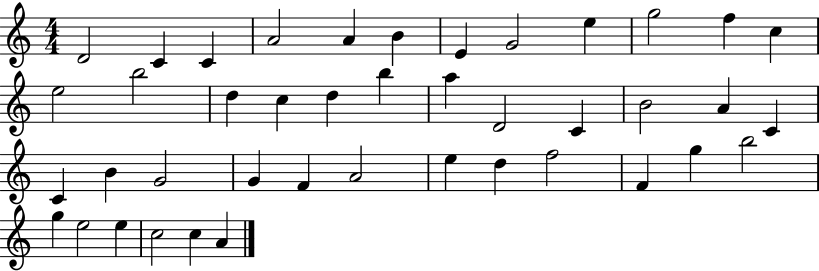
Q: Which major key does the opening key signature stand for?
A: C major